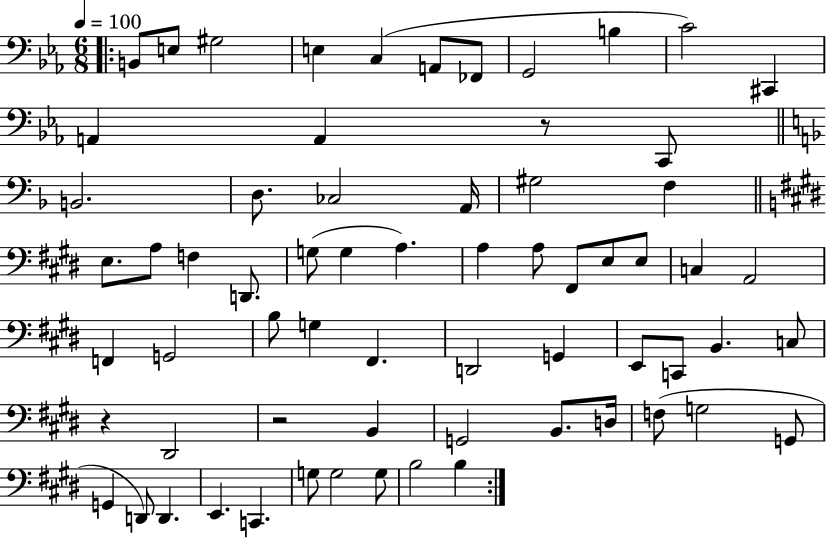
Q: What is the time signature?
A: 6/8